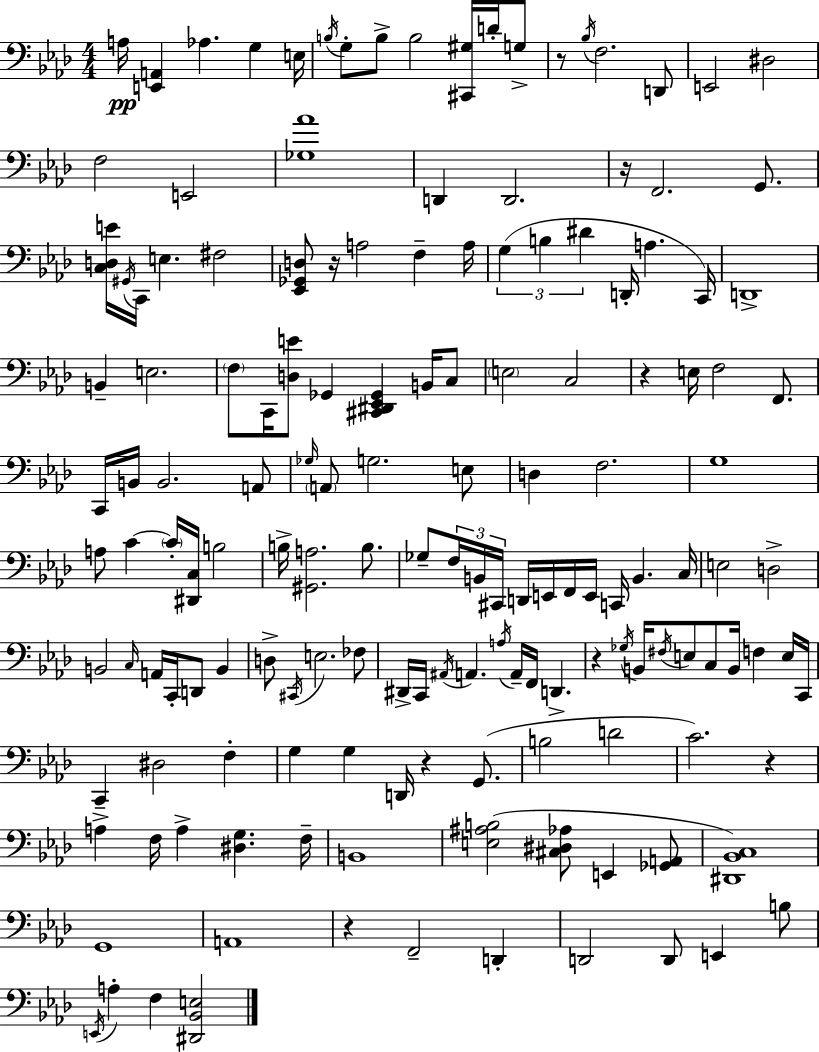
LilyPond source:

{
  \clef bass
  \numericTimeSignature
  \time 4/4
  \key f \minor
  a16\pp <e, a,>4 aes4. g4 e16 | \acciaccatura { b16 } g8-. b8-> b2 <cis, gis>16 d'16-. g8-> | r8 \acciaccatura { bes16 } f2. d,8 | e,2 dis2 | \break f2 e,2 | <ges aes'>1 | d,4 d,2. | r16 f,2. g,8. | \break <c d e'>16 \acciaccatura { gis,16 } c,16 e4. fis2 | <ees, ges, d>8 r16 a2 f4-- a16 | \tuplet 3/2 { g4( b4 dis'4 } d,16-. a4. c,16) | d,1-> | \break b,4-- e2. | \parenthesize f8 c,16 <d e'>8 ges,4 <cis, dis, ees, ges,>4 b,16 c8 | \parenthesize e2 c2 | r4 e16 f2 f,8. | \break c,16 b,16 b,2. a,8 | \grace { ges16 } \parenthesize a,8 g2. e8 | d4 f2. | g1 | \break a8 c'4~ \parenthesize c'16-. <dis, c>16 b2 | b16-> <gis, a>2. b8. | ges8-- \tuplet 3/2 { f16 b,16 cis,16 } d,16 e,16 f,16 e,16 c,16 b,4. c16 | e2 d2-> | \break b,2 \grace { c16 } a,16 c,16-. d,8 b,4 | d8-> \acciaccatura { cis,16 } e2. fes8 | dis,16-> c,16 \acciaccatura { ais,16 } a,4. \acciaccatura { a16 } a,16-- f,16 d,4.-> | r4 \acciaccatura { ges16 } b,16 \acciaccatura { fis16 } e8 c8 b,16 f4 e16 c,16 | \break c,4-- dis2 f4-. | g4 g4 d,16 r4 g,8.( | b2 d'2 | c'2.) r4 | \break a4-> f16 a4-> <dis g>4. f16-- | b,1 | <e ais b>2( <cis dis aes>8 e,4 <ges, a,>8 | <dis, bes, c>1) | \break g,1 | a,1 | r4 f,2-- d,4-. | d,2 d,8 e,4 b8 | \break \acciaccatura { e,16 } a4-. f4 <dis, bes, e>2 | \bar "|."
}